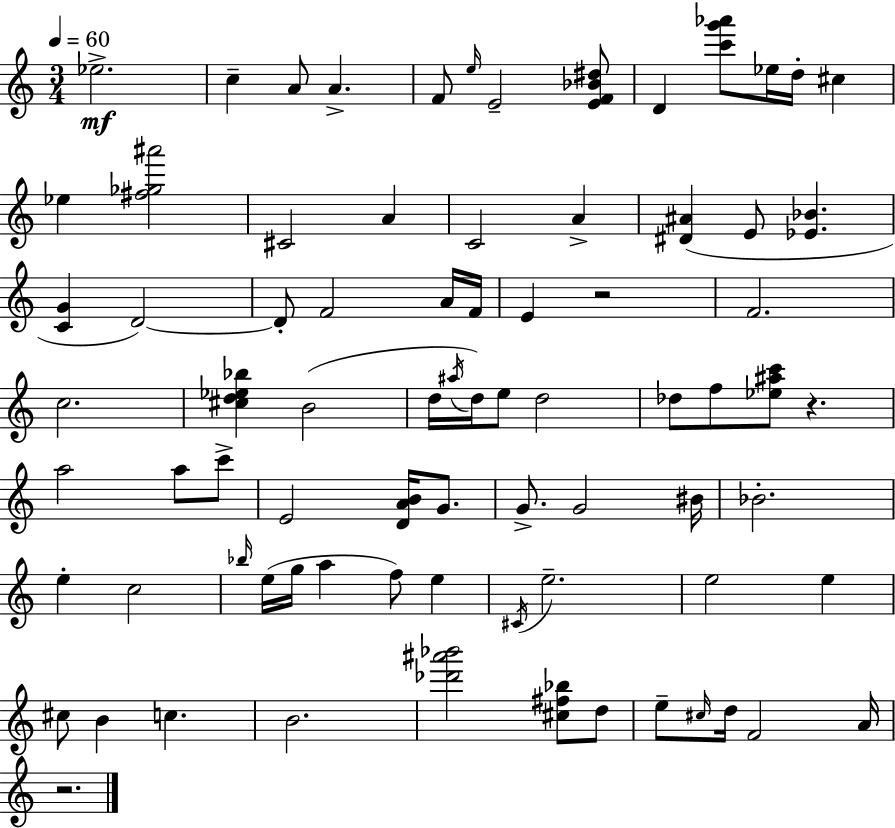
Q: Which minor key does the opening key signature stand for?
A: A minor